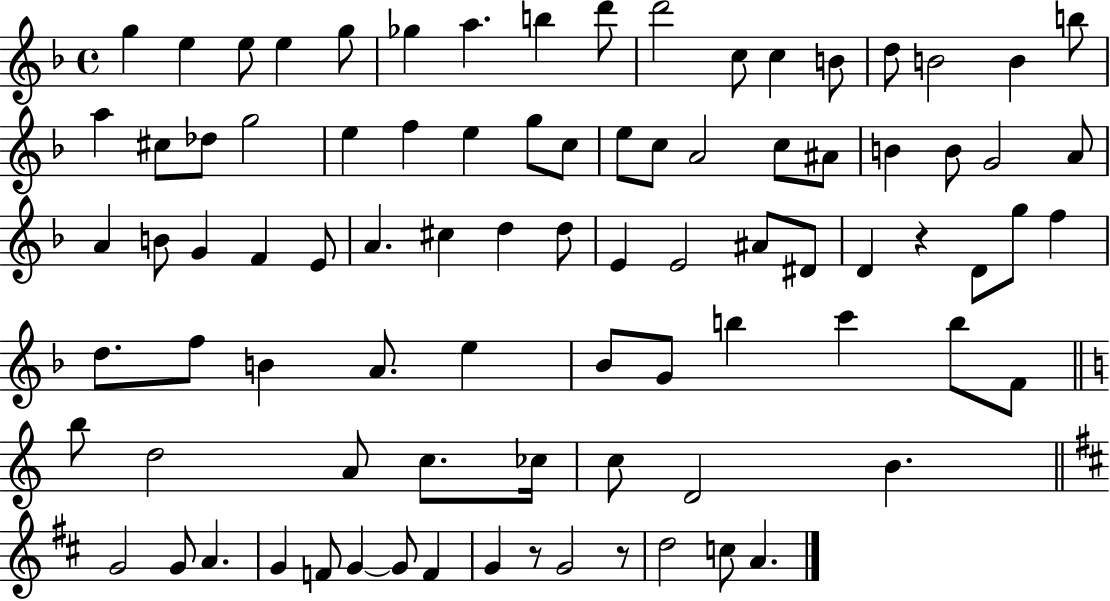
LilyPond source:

{
  \clef treble
  \time 4/4
  \defaultTimeSignature
  \key f \major
  g''4 e''4 e''8 e''4 g''8 | ges''4 a''4. b''4 d'''8 | d'''2 c''8 c''4 b'8 | d''8 b'2 b'4 b''8 | \break a''4 cis''8 des''8 g''2 | e''4 f''4 e''4 g''8 c''8 | e''8 c''8 a'2 c''8 ais'8 | b'4 b'8 g'2 a'8 | \break a'4 b'8 g'4 f'4 e'8 | a'4. cis''4 d''4 d''8 | e'4 e'2 ais'8 dis'8 | d'4 r4 d'8 g''8 f''4 | \break d''8. f''8 b'4 a'8. e''4 | bes'8 g'8 b''4 c'''4 b''8 f'8 | \bar "||" \break \key c \major b''8 d''2 a'8 c''8. ces''16 | c''8 d'2 b'4. | \bar "||" \break \key d \major g'2 g'8 a'4. | g'4 f'8 g'4~ g'8 f'4 | g'4 r8 g'2 r8 | d''2 c''8 a'4. | \break \bar "|."
}